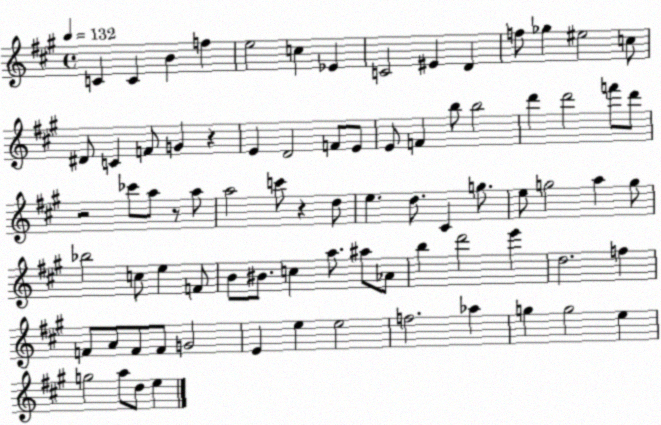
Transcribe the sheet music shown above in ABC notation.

X:1
T:
M:C
L:1/8
Q:1/4=132
K:A
=C2 =C2 B2 =f2 | e4 =c2 _E2 | =C4 ^E2 D2 | =f _g2 ^e4 =c |
^D =C2 =F =G2 z2 | E2 D4 =F E | E =F2 b b4 | d'2 d'4 =f' d' |
z4 _c' a z a | a4 =c' z2 d | e3 d3/2 C2 =g3/2 | e =g4 a2 =g |
_b4 =c e2 =F | B ^B3/2 =c2 a3/2 ^a _A | b2 d'4 e'2 | d6 =f2 |
=F A =F =F =G4 | E2 e2 e4 | =f6 _a2 | =g2 =g4 e2 |
=g4 a d e2 |]